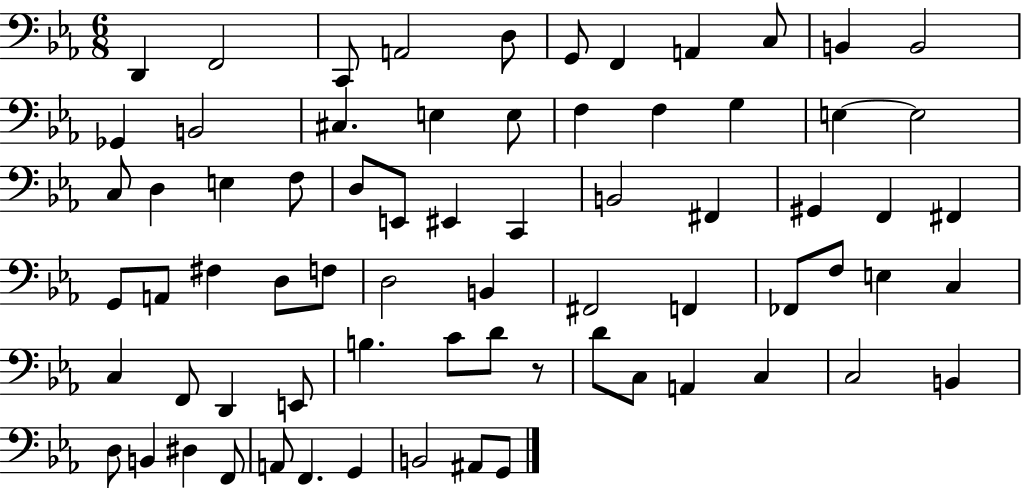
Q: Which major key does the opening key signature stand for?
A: Eb major